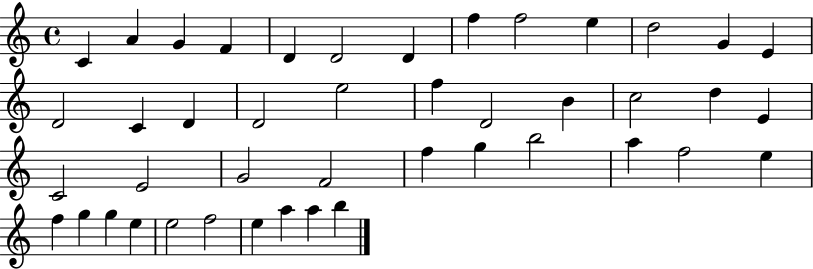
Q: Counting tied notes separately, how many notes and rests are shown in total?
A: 44